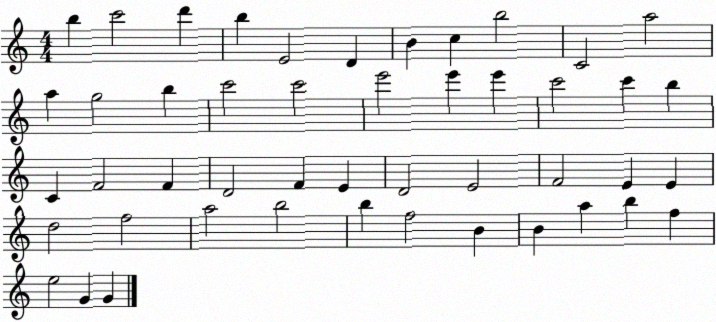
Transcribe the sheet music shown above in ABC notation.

X:1
T:
M:4/4
L:1/8
K:C
b2 c'4 d'2 | b2 E4 D2 | B2 c2 b4 | C4 a4 |
a2 g4 b2 | c'4 c'4 | e'4 e'2 e'2 | c'4 c'2 b2 |
C2 F4 F2 | D4 F2 E2 | D4 E4 | F4 E2 E2 |
d4 f4 | a4 b4 | b2 f4 B2 | B2 a2 b2 f2 |
e4 G2 G2 |]